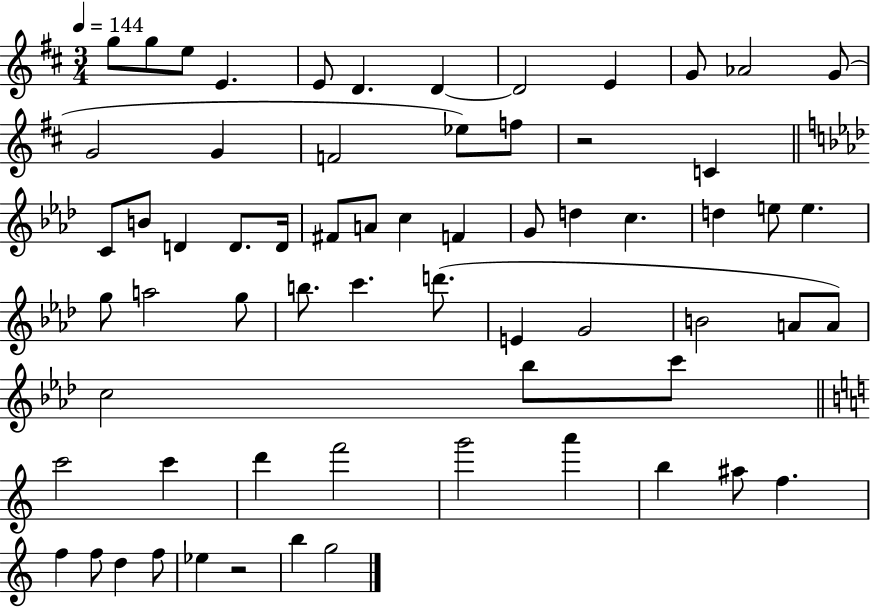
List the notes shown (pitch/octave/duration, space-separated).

G5/e G5/e E5/e E4/q. E4/e D4/q. D4/q D4/h E4/q G4/e Ab4/h G4/e G4/h G4/q F4/h Eb5/e F5/e R/h C4/q C4/e B4/e D4/q D4/e. D4/s F#4/e A4/e C5/q F4/q G4/e D5/q C5/q. D5/q E5/e E5/q. G5/e A5/h G5/e B5/e. C6/q. D6/e. E4/q G4/h B4/h A4/e A4/e C5/h Bb5/e C6/e C6/h C6/q D6/q F6/h G6/h A6/q B5/q A#5/e F5/q. F5/q F5/e D5/q F5/e Eb5/q R/h B5/q G5/h